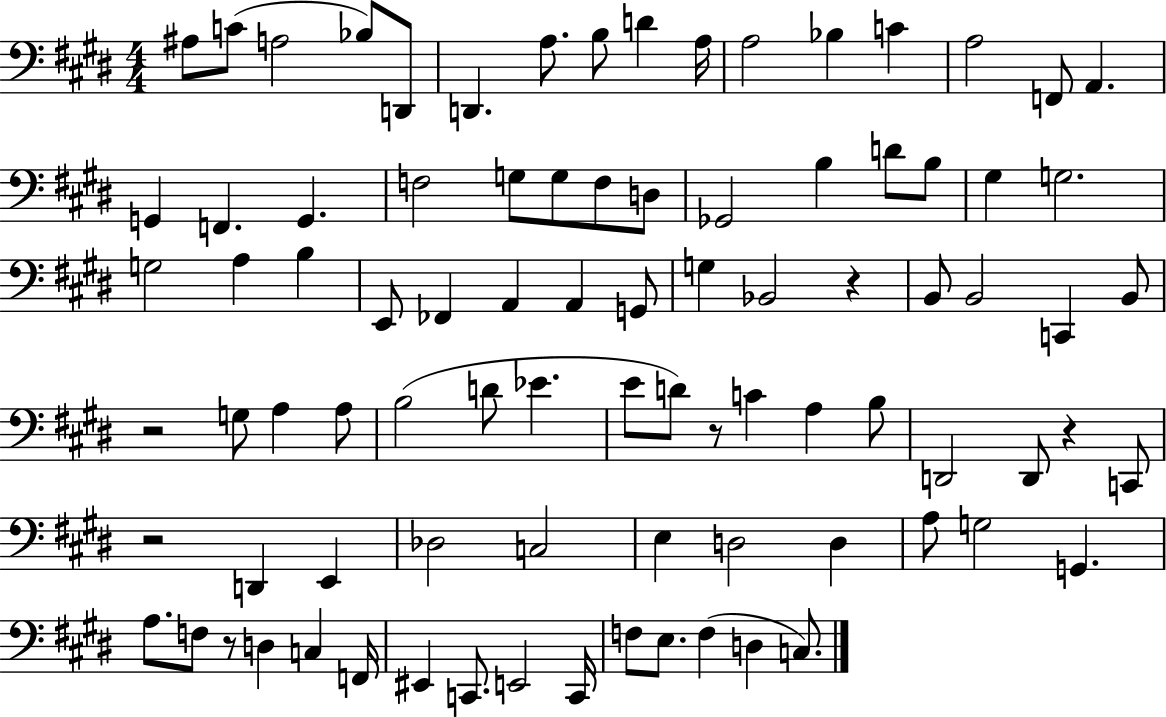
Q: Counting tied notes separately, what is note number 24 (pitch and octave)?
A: D3